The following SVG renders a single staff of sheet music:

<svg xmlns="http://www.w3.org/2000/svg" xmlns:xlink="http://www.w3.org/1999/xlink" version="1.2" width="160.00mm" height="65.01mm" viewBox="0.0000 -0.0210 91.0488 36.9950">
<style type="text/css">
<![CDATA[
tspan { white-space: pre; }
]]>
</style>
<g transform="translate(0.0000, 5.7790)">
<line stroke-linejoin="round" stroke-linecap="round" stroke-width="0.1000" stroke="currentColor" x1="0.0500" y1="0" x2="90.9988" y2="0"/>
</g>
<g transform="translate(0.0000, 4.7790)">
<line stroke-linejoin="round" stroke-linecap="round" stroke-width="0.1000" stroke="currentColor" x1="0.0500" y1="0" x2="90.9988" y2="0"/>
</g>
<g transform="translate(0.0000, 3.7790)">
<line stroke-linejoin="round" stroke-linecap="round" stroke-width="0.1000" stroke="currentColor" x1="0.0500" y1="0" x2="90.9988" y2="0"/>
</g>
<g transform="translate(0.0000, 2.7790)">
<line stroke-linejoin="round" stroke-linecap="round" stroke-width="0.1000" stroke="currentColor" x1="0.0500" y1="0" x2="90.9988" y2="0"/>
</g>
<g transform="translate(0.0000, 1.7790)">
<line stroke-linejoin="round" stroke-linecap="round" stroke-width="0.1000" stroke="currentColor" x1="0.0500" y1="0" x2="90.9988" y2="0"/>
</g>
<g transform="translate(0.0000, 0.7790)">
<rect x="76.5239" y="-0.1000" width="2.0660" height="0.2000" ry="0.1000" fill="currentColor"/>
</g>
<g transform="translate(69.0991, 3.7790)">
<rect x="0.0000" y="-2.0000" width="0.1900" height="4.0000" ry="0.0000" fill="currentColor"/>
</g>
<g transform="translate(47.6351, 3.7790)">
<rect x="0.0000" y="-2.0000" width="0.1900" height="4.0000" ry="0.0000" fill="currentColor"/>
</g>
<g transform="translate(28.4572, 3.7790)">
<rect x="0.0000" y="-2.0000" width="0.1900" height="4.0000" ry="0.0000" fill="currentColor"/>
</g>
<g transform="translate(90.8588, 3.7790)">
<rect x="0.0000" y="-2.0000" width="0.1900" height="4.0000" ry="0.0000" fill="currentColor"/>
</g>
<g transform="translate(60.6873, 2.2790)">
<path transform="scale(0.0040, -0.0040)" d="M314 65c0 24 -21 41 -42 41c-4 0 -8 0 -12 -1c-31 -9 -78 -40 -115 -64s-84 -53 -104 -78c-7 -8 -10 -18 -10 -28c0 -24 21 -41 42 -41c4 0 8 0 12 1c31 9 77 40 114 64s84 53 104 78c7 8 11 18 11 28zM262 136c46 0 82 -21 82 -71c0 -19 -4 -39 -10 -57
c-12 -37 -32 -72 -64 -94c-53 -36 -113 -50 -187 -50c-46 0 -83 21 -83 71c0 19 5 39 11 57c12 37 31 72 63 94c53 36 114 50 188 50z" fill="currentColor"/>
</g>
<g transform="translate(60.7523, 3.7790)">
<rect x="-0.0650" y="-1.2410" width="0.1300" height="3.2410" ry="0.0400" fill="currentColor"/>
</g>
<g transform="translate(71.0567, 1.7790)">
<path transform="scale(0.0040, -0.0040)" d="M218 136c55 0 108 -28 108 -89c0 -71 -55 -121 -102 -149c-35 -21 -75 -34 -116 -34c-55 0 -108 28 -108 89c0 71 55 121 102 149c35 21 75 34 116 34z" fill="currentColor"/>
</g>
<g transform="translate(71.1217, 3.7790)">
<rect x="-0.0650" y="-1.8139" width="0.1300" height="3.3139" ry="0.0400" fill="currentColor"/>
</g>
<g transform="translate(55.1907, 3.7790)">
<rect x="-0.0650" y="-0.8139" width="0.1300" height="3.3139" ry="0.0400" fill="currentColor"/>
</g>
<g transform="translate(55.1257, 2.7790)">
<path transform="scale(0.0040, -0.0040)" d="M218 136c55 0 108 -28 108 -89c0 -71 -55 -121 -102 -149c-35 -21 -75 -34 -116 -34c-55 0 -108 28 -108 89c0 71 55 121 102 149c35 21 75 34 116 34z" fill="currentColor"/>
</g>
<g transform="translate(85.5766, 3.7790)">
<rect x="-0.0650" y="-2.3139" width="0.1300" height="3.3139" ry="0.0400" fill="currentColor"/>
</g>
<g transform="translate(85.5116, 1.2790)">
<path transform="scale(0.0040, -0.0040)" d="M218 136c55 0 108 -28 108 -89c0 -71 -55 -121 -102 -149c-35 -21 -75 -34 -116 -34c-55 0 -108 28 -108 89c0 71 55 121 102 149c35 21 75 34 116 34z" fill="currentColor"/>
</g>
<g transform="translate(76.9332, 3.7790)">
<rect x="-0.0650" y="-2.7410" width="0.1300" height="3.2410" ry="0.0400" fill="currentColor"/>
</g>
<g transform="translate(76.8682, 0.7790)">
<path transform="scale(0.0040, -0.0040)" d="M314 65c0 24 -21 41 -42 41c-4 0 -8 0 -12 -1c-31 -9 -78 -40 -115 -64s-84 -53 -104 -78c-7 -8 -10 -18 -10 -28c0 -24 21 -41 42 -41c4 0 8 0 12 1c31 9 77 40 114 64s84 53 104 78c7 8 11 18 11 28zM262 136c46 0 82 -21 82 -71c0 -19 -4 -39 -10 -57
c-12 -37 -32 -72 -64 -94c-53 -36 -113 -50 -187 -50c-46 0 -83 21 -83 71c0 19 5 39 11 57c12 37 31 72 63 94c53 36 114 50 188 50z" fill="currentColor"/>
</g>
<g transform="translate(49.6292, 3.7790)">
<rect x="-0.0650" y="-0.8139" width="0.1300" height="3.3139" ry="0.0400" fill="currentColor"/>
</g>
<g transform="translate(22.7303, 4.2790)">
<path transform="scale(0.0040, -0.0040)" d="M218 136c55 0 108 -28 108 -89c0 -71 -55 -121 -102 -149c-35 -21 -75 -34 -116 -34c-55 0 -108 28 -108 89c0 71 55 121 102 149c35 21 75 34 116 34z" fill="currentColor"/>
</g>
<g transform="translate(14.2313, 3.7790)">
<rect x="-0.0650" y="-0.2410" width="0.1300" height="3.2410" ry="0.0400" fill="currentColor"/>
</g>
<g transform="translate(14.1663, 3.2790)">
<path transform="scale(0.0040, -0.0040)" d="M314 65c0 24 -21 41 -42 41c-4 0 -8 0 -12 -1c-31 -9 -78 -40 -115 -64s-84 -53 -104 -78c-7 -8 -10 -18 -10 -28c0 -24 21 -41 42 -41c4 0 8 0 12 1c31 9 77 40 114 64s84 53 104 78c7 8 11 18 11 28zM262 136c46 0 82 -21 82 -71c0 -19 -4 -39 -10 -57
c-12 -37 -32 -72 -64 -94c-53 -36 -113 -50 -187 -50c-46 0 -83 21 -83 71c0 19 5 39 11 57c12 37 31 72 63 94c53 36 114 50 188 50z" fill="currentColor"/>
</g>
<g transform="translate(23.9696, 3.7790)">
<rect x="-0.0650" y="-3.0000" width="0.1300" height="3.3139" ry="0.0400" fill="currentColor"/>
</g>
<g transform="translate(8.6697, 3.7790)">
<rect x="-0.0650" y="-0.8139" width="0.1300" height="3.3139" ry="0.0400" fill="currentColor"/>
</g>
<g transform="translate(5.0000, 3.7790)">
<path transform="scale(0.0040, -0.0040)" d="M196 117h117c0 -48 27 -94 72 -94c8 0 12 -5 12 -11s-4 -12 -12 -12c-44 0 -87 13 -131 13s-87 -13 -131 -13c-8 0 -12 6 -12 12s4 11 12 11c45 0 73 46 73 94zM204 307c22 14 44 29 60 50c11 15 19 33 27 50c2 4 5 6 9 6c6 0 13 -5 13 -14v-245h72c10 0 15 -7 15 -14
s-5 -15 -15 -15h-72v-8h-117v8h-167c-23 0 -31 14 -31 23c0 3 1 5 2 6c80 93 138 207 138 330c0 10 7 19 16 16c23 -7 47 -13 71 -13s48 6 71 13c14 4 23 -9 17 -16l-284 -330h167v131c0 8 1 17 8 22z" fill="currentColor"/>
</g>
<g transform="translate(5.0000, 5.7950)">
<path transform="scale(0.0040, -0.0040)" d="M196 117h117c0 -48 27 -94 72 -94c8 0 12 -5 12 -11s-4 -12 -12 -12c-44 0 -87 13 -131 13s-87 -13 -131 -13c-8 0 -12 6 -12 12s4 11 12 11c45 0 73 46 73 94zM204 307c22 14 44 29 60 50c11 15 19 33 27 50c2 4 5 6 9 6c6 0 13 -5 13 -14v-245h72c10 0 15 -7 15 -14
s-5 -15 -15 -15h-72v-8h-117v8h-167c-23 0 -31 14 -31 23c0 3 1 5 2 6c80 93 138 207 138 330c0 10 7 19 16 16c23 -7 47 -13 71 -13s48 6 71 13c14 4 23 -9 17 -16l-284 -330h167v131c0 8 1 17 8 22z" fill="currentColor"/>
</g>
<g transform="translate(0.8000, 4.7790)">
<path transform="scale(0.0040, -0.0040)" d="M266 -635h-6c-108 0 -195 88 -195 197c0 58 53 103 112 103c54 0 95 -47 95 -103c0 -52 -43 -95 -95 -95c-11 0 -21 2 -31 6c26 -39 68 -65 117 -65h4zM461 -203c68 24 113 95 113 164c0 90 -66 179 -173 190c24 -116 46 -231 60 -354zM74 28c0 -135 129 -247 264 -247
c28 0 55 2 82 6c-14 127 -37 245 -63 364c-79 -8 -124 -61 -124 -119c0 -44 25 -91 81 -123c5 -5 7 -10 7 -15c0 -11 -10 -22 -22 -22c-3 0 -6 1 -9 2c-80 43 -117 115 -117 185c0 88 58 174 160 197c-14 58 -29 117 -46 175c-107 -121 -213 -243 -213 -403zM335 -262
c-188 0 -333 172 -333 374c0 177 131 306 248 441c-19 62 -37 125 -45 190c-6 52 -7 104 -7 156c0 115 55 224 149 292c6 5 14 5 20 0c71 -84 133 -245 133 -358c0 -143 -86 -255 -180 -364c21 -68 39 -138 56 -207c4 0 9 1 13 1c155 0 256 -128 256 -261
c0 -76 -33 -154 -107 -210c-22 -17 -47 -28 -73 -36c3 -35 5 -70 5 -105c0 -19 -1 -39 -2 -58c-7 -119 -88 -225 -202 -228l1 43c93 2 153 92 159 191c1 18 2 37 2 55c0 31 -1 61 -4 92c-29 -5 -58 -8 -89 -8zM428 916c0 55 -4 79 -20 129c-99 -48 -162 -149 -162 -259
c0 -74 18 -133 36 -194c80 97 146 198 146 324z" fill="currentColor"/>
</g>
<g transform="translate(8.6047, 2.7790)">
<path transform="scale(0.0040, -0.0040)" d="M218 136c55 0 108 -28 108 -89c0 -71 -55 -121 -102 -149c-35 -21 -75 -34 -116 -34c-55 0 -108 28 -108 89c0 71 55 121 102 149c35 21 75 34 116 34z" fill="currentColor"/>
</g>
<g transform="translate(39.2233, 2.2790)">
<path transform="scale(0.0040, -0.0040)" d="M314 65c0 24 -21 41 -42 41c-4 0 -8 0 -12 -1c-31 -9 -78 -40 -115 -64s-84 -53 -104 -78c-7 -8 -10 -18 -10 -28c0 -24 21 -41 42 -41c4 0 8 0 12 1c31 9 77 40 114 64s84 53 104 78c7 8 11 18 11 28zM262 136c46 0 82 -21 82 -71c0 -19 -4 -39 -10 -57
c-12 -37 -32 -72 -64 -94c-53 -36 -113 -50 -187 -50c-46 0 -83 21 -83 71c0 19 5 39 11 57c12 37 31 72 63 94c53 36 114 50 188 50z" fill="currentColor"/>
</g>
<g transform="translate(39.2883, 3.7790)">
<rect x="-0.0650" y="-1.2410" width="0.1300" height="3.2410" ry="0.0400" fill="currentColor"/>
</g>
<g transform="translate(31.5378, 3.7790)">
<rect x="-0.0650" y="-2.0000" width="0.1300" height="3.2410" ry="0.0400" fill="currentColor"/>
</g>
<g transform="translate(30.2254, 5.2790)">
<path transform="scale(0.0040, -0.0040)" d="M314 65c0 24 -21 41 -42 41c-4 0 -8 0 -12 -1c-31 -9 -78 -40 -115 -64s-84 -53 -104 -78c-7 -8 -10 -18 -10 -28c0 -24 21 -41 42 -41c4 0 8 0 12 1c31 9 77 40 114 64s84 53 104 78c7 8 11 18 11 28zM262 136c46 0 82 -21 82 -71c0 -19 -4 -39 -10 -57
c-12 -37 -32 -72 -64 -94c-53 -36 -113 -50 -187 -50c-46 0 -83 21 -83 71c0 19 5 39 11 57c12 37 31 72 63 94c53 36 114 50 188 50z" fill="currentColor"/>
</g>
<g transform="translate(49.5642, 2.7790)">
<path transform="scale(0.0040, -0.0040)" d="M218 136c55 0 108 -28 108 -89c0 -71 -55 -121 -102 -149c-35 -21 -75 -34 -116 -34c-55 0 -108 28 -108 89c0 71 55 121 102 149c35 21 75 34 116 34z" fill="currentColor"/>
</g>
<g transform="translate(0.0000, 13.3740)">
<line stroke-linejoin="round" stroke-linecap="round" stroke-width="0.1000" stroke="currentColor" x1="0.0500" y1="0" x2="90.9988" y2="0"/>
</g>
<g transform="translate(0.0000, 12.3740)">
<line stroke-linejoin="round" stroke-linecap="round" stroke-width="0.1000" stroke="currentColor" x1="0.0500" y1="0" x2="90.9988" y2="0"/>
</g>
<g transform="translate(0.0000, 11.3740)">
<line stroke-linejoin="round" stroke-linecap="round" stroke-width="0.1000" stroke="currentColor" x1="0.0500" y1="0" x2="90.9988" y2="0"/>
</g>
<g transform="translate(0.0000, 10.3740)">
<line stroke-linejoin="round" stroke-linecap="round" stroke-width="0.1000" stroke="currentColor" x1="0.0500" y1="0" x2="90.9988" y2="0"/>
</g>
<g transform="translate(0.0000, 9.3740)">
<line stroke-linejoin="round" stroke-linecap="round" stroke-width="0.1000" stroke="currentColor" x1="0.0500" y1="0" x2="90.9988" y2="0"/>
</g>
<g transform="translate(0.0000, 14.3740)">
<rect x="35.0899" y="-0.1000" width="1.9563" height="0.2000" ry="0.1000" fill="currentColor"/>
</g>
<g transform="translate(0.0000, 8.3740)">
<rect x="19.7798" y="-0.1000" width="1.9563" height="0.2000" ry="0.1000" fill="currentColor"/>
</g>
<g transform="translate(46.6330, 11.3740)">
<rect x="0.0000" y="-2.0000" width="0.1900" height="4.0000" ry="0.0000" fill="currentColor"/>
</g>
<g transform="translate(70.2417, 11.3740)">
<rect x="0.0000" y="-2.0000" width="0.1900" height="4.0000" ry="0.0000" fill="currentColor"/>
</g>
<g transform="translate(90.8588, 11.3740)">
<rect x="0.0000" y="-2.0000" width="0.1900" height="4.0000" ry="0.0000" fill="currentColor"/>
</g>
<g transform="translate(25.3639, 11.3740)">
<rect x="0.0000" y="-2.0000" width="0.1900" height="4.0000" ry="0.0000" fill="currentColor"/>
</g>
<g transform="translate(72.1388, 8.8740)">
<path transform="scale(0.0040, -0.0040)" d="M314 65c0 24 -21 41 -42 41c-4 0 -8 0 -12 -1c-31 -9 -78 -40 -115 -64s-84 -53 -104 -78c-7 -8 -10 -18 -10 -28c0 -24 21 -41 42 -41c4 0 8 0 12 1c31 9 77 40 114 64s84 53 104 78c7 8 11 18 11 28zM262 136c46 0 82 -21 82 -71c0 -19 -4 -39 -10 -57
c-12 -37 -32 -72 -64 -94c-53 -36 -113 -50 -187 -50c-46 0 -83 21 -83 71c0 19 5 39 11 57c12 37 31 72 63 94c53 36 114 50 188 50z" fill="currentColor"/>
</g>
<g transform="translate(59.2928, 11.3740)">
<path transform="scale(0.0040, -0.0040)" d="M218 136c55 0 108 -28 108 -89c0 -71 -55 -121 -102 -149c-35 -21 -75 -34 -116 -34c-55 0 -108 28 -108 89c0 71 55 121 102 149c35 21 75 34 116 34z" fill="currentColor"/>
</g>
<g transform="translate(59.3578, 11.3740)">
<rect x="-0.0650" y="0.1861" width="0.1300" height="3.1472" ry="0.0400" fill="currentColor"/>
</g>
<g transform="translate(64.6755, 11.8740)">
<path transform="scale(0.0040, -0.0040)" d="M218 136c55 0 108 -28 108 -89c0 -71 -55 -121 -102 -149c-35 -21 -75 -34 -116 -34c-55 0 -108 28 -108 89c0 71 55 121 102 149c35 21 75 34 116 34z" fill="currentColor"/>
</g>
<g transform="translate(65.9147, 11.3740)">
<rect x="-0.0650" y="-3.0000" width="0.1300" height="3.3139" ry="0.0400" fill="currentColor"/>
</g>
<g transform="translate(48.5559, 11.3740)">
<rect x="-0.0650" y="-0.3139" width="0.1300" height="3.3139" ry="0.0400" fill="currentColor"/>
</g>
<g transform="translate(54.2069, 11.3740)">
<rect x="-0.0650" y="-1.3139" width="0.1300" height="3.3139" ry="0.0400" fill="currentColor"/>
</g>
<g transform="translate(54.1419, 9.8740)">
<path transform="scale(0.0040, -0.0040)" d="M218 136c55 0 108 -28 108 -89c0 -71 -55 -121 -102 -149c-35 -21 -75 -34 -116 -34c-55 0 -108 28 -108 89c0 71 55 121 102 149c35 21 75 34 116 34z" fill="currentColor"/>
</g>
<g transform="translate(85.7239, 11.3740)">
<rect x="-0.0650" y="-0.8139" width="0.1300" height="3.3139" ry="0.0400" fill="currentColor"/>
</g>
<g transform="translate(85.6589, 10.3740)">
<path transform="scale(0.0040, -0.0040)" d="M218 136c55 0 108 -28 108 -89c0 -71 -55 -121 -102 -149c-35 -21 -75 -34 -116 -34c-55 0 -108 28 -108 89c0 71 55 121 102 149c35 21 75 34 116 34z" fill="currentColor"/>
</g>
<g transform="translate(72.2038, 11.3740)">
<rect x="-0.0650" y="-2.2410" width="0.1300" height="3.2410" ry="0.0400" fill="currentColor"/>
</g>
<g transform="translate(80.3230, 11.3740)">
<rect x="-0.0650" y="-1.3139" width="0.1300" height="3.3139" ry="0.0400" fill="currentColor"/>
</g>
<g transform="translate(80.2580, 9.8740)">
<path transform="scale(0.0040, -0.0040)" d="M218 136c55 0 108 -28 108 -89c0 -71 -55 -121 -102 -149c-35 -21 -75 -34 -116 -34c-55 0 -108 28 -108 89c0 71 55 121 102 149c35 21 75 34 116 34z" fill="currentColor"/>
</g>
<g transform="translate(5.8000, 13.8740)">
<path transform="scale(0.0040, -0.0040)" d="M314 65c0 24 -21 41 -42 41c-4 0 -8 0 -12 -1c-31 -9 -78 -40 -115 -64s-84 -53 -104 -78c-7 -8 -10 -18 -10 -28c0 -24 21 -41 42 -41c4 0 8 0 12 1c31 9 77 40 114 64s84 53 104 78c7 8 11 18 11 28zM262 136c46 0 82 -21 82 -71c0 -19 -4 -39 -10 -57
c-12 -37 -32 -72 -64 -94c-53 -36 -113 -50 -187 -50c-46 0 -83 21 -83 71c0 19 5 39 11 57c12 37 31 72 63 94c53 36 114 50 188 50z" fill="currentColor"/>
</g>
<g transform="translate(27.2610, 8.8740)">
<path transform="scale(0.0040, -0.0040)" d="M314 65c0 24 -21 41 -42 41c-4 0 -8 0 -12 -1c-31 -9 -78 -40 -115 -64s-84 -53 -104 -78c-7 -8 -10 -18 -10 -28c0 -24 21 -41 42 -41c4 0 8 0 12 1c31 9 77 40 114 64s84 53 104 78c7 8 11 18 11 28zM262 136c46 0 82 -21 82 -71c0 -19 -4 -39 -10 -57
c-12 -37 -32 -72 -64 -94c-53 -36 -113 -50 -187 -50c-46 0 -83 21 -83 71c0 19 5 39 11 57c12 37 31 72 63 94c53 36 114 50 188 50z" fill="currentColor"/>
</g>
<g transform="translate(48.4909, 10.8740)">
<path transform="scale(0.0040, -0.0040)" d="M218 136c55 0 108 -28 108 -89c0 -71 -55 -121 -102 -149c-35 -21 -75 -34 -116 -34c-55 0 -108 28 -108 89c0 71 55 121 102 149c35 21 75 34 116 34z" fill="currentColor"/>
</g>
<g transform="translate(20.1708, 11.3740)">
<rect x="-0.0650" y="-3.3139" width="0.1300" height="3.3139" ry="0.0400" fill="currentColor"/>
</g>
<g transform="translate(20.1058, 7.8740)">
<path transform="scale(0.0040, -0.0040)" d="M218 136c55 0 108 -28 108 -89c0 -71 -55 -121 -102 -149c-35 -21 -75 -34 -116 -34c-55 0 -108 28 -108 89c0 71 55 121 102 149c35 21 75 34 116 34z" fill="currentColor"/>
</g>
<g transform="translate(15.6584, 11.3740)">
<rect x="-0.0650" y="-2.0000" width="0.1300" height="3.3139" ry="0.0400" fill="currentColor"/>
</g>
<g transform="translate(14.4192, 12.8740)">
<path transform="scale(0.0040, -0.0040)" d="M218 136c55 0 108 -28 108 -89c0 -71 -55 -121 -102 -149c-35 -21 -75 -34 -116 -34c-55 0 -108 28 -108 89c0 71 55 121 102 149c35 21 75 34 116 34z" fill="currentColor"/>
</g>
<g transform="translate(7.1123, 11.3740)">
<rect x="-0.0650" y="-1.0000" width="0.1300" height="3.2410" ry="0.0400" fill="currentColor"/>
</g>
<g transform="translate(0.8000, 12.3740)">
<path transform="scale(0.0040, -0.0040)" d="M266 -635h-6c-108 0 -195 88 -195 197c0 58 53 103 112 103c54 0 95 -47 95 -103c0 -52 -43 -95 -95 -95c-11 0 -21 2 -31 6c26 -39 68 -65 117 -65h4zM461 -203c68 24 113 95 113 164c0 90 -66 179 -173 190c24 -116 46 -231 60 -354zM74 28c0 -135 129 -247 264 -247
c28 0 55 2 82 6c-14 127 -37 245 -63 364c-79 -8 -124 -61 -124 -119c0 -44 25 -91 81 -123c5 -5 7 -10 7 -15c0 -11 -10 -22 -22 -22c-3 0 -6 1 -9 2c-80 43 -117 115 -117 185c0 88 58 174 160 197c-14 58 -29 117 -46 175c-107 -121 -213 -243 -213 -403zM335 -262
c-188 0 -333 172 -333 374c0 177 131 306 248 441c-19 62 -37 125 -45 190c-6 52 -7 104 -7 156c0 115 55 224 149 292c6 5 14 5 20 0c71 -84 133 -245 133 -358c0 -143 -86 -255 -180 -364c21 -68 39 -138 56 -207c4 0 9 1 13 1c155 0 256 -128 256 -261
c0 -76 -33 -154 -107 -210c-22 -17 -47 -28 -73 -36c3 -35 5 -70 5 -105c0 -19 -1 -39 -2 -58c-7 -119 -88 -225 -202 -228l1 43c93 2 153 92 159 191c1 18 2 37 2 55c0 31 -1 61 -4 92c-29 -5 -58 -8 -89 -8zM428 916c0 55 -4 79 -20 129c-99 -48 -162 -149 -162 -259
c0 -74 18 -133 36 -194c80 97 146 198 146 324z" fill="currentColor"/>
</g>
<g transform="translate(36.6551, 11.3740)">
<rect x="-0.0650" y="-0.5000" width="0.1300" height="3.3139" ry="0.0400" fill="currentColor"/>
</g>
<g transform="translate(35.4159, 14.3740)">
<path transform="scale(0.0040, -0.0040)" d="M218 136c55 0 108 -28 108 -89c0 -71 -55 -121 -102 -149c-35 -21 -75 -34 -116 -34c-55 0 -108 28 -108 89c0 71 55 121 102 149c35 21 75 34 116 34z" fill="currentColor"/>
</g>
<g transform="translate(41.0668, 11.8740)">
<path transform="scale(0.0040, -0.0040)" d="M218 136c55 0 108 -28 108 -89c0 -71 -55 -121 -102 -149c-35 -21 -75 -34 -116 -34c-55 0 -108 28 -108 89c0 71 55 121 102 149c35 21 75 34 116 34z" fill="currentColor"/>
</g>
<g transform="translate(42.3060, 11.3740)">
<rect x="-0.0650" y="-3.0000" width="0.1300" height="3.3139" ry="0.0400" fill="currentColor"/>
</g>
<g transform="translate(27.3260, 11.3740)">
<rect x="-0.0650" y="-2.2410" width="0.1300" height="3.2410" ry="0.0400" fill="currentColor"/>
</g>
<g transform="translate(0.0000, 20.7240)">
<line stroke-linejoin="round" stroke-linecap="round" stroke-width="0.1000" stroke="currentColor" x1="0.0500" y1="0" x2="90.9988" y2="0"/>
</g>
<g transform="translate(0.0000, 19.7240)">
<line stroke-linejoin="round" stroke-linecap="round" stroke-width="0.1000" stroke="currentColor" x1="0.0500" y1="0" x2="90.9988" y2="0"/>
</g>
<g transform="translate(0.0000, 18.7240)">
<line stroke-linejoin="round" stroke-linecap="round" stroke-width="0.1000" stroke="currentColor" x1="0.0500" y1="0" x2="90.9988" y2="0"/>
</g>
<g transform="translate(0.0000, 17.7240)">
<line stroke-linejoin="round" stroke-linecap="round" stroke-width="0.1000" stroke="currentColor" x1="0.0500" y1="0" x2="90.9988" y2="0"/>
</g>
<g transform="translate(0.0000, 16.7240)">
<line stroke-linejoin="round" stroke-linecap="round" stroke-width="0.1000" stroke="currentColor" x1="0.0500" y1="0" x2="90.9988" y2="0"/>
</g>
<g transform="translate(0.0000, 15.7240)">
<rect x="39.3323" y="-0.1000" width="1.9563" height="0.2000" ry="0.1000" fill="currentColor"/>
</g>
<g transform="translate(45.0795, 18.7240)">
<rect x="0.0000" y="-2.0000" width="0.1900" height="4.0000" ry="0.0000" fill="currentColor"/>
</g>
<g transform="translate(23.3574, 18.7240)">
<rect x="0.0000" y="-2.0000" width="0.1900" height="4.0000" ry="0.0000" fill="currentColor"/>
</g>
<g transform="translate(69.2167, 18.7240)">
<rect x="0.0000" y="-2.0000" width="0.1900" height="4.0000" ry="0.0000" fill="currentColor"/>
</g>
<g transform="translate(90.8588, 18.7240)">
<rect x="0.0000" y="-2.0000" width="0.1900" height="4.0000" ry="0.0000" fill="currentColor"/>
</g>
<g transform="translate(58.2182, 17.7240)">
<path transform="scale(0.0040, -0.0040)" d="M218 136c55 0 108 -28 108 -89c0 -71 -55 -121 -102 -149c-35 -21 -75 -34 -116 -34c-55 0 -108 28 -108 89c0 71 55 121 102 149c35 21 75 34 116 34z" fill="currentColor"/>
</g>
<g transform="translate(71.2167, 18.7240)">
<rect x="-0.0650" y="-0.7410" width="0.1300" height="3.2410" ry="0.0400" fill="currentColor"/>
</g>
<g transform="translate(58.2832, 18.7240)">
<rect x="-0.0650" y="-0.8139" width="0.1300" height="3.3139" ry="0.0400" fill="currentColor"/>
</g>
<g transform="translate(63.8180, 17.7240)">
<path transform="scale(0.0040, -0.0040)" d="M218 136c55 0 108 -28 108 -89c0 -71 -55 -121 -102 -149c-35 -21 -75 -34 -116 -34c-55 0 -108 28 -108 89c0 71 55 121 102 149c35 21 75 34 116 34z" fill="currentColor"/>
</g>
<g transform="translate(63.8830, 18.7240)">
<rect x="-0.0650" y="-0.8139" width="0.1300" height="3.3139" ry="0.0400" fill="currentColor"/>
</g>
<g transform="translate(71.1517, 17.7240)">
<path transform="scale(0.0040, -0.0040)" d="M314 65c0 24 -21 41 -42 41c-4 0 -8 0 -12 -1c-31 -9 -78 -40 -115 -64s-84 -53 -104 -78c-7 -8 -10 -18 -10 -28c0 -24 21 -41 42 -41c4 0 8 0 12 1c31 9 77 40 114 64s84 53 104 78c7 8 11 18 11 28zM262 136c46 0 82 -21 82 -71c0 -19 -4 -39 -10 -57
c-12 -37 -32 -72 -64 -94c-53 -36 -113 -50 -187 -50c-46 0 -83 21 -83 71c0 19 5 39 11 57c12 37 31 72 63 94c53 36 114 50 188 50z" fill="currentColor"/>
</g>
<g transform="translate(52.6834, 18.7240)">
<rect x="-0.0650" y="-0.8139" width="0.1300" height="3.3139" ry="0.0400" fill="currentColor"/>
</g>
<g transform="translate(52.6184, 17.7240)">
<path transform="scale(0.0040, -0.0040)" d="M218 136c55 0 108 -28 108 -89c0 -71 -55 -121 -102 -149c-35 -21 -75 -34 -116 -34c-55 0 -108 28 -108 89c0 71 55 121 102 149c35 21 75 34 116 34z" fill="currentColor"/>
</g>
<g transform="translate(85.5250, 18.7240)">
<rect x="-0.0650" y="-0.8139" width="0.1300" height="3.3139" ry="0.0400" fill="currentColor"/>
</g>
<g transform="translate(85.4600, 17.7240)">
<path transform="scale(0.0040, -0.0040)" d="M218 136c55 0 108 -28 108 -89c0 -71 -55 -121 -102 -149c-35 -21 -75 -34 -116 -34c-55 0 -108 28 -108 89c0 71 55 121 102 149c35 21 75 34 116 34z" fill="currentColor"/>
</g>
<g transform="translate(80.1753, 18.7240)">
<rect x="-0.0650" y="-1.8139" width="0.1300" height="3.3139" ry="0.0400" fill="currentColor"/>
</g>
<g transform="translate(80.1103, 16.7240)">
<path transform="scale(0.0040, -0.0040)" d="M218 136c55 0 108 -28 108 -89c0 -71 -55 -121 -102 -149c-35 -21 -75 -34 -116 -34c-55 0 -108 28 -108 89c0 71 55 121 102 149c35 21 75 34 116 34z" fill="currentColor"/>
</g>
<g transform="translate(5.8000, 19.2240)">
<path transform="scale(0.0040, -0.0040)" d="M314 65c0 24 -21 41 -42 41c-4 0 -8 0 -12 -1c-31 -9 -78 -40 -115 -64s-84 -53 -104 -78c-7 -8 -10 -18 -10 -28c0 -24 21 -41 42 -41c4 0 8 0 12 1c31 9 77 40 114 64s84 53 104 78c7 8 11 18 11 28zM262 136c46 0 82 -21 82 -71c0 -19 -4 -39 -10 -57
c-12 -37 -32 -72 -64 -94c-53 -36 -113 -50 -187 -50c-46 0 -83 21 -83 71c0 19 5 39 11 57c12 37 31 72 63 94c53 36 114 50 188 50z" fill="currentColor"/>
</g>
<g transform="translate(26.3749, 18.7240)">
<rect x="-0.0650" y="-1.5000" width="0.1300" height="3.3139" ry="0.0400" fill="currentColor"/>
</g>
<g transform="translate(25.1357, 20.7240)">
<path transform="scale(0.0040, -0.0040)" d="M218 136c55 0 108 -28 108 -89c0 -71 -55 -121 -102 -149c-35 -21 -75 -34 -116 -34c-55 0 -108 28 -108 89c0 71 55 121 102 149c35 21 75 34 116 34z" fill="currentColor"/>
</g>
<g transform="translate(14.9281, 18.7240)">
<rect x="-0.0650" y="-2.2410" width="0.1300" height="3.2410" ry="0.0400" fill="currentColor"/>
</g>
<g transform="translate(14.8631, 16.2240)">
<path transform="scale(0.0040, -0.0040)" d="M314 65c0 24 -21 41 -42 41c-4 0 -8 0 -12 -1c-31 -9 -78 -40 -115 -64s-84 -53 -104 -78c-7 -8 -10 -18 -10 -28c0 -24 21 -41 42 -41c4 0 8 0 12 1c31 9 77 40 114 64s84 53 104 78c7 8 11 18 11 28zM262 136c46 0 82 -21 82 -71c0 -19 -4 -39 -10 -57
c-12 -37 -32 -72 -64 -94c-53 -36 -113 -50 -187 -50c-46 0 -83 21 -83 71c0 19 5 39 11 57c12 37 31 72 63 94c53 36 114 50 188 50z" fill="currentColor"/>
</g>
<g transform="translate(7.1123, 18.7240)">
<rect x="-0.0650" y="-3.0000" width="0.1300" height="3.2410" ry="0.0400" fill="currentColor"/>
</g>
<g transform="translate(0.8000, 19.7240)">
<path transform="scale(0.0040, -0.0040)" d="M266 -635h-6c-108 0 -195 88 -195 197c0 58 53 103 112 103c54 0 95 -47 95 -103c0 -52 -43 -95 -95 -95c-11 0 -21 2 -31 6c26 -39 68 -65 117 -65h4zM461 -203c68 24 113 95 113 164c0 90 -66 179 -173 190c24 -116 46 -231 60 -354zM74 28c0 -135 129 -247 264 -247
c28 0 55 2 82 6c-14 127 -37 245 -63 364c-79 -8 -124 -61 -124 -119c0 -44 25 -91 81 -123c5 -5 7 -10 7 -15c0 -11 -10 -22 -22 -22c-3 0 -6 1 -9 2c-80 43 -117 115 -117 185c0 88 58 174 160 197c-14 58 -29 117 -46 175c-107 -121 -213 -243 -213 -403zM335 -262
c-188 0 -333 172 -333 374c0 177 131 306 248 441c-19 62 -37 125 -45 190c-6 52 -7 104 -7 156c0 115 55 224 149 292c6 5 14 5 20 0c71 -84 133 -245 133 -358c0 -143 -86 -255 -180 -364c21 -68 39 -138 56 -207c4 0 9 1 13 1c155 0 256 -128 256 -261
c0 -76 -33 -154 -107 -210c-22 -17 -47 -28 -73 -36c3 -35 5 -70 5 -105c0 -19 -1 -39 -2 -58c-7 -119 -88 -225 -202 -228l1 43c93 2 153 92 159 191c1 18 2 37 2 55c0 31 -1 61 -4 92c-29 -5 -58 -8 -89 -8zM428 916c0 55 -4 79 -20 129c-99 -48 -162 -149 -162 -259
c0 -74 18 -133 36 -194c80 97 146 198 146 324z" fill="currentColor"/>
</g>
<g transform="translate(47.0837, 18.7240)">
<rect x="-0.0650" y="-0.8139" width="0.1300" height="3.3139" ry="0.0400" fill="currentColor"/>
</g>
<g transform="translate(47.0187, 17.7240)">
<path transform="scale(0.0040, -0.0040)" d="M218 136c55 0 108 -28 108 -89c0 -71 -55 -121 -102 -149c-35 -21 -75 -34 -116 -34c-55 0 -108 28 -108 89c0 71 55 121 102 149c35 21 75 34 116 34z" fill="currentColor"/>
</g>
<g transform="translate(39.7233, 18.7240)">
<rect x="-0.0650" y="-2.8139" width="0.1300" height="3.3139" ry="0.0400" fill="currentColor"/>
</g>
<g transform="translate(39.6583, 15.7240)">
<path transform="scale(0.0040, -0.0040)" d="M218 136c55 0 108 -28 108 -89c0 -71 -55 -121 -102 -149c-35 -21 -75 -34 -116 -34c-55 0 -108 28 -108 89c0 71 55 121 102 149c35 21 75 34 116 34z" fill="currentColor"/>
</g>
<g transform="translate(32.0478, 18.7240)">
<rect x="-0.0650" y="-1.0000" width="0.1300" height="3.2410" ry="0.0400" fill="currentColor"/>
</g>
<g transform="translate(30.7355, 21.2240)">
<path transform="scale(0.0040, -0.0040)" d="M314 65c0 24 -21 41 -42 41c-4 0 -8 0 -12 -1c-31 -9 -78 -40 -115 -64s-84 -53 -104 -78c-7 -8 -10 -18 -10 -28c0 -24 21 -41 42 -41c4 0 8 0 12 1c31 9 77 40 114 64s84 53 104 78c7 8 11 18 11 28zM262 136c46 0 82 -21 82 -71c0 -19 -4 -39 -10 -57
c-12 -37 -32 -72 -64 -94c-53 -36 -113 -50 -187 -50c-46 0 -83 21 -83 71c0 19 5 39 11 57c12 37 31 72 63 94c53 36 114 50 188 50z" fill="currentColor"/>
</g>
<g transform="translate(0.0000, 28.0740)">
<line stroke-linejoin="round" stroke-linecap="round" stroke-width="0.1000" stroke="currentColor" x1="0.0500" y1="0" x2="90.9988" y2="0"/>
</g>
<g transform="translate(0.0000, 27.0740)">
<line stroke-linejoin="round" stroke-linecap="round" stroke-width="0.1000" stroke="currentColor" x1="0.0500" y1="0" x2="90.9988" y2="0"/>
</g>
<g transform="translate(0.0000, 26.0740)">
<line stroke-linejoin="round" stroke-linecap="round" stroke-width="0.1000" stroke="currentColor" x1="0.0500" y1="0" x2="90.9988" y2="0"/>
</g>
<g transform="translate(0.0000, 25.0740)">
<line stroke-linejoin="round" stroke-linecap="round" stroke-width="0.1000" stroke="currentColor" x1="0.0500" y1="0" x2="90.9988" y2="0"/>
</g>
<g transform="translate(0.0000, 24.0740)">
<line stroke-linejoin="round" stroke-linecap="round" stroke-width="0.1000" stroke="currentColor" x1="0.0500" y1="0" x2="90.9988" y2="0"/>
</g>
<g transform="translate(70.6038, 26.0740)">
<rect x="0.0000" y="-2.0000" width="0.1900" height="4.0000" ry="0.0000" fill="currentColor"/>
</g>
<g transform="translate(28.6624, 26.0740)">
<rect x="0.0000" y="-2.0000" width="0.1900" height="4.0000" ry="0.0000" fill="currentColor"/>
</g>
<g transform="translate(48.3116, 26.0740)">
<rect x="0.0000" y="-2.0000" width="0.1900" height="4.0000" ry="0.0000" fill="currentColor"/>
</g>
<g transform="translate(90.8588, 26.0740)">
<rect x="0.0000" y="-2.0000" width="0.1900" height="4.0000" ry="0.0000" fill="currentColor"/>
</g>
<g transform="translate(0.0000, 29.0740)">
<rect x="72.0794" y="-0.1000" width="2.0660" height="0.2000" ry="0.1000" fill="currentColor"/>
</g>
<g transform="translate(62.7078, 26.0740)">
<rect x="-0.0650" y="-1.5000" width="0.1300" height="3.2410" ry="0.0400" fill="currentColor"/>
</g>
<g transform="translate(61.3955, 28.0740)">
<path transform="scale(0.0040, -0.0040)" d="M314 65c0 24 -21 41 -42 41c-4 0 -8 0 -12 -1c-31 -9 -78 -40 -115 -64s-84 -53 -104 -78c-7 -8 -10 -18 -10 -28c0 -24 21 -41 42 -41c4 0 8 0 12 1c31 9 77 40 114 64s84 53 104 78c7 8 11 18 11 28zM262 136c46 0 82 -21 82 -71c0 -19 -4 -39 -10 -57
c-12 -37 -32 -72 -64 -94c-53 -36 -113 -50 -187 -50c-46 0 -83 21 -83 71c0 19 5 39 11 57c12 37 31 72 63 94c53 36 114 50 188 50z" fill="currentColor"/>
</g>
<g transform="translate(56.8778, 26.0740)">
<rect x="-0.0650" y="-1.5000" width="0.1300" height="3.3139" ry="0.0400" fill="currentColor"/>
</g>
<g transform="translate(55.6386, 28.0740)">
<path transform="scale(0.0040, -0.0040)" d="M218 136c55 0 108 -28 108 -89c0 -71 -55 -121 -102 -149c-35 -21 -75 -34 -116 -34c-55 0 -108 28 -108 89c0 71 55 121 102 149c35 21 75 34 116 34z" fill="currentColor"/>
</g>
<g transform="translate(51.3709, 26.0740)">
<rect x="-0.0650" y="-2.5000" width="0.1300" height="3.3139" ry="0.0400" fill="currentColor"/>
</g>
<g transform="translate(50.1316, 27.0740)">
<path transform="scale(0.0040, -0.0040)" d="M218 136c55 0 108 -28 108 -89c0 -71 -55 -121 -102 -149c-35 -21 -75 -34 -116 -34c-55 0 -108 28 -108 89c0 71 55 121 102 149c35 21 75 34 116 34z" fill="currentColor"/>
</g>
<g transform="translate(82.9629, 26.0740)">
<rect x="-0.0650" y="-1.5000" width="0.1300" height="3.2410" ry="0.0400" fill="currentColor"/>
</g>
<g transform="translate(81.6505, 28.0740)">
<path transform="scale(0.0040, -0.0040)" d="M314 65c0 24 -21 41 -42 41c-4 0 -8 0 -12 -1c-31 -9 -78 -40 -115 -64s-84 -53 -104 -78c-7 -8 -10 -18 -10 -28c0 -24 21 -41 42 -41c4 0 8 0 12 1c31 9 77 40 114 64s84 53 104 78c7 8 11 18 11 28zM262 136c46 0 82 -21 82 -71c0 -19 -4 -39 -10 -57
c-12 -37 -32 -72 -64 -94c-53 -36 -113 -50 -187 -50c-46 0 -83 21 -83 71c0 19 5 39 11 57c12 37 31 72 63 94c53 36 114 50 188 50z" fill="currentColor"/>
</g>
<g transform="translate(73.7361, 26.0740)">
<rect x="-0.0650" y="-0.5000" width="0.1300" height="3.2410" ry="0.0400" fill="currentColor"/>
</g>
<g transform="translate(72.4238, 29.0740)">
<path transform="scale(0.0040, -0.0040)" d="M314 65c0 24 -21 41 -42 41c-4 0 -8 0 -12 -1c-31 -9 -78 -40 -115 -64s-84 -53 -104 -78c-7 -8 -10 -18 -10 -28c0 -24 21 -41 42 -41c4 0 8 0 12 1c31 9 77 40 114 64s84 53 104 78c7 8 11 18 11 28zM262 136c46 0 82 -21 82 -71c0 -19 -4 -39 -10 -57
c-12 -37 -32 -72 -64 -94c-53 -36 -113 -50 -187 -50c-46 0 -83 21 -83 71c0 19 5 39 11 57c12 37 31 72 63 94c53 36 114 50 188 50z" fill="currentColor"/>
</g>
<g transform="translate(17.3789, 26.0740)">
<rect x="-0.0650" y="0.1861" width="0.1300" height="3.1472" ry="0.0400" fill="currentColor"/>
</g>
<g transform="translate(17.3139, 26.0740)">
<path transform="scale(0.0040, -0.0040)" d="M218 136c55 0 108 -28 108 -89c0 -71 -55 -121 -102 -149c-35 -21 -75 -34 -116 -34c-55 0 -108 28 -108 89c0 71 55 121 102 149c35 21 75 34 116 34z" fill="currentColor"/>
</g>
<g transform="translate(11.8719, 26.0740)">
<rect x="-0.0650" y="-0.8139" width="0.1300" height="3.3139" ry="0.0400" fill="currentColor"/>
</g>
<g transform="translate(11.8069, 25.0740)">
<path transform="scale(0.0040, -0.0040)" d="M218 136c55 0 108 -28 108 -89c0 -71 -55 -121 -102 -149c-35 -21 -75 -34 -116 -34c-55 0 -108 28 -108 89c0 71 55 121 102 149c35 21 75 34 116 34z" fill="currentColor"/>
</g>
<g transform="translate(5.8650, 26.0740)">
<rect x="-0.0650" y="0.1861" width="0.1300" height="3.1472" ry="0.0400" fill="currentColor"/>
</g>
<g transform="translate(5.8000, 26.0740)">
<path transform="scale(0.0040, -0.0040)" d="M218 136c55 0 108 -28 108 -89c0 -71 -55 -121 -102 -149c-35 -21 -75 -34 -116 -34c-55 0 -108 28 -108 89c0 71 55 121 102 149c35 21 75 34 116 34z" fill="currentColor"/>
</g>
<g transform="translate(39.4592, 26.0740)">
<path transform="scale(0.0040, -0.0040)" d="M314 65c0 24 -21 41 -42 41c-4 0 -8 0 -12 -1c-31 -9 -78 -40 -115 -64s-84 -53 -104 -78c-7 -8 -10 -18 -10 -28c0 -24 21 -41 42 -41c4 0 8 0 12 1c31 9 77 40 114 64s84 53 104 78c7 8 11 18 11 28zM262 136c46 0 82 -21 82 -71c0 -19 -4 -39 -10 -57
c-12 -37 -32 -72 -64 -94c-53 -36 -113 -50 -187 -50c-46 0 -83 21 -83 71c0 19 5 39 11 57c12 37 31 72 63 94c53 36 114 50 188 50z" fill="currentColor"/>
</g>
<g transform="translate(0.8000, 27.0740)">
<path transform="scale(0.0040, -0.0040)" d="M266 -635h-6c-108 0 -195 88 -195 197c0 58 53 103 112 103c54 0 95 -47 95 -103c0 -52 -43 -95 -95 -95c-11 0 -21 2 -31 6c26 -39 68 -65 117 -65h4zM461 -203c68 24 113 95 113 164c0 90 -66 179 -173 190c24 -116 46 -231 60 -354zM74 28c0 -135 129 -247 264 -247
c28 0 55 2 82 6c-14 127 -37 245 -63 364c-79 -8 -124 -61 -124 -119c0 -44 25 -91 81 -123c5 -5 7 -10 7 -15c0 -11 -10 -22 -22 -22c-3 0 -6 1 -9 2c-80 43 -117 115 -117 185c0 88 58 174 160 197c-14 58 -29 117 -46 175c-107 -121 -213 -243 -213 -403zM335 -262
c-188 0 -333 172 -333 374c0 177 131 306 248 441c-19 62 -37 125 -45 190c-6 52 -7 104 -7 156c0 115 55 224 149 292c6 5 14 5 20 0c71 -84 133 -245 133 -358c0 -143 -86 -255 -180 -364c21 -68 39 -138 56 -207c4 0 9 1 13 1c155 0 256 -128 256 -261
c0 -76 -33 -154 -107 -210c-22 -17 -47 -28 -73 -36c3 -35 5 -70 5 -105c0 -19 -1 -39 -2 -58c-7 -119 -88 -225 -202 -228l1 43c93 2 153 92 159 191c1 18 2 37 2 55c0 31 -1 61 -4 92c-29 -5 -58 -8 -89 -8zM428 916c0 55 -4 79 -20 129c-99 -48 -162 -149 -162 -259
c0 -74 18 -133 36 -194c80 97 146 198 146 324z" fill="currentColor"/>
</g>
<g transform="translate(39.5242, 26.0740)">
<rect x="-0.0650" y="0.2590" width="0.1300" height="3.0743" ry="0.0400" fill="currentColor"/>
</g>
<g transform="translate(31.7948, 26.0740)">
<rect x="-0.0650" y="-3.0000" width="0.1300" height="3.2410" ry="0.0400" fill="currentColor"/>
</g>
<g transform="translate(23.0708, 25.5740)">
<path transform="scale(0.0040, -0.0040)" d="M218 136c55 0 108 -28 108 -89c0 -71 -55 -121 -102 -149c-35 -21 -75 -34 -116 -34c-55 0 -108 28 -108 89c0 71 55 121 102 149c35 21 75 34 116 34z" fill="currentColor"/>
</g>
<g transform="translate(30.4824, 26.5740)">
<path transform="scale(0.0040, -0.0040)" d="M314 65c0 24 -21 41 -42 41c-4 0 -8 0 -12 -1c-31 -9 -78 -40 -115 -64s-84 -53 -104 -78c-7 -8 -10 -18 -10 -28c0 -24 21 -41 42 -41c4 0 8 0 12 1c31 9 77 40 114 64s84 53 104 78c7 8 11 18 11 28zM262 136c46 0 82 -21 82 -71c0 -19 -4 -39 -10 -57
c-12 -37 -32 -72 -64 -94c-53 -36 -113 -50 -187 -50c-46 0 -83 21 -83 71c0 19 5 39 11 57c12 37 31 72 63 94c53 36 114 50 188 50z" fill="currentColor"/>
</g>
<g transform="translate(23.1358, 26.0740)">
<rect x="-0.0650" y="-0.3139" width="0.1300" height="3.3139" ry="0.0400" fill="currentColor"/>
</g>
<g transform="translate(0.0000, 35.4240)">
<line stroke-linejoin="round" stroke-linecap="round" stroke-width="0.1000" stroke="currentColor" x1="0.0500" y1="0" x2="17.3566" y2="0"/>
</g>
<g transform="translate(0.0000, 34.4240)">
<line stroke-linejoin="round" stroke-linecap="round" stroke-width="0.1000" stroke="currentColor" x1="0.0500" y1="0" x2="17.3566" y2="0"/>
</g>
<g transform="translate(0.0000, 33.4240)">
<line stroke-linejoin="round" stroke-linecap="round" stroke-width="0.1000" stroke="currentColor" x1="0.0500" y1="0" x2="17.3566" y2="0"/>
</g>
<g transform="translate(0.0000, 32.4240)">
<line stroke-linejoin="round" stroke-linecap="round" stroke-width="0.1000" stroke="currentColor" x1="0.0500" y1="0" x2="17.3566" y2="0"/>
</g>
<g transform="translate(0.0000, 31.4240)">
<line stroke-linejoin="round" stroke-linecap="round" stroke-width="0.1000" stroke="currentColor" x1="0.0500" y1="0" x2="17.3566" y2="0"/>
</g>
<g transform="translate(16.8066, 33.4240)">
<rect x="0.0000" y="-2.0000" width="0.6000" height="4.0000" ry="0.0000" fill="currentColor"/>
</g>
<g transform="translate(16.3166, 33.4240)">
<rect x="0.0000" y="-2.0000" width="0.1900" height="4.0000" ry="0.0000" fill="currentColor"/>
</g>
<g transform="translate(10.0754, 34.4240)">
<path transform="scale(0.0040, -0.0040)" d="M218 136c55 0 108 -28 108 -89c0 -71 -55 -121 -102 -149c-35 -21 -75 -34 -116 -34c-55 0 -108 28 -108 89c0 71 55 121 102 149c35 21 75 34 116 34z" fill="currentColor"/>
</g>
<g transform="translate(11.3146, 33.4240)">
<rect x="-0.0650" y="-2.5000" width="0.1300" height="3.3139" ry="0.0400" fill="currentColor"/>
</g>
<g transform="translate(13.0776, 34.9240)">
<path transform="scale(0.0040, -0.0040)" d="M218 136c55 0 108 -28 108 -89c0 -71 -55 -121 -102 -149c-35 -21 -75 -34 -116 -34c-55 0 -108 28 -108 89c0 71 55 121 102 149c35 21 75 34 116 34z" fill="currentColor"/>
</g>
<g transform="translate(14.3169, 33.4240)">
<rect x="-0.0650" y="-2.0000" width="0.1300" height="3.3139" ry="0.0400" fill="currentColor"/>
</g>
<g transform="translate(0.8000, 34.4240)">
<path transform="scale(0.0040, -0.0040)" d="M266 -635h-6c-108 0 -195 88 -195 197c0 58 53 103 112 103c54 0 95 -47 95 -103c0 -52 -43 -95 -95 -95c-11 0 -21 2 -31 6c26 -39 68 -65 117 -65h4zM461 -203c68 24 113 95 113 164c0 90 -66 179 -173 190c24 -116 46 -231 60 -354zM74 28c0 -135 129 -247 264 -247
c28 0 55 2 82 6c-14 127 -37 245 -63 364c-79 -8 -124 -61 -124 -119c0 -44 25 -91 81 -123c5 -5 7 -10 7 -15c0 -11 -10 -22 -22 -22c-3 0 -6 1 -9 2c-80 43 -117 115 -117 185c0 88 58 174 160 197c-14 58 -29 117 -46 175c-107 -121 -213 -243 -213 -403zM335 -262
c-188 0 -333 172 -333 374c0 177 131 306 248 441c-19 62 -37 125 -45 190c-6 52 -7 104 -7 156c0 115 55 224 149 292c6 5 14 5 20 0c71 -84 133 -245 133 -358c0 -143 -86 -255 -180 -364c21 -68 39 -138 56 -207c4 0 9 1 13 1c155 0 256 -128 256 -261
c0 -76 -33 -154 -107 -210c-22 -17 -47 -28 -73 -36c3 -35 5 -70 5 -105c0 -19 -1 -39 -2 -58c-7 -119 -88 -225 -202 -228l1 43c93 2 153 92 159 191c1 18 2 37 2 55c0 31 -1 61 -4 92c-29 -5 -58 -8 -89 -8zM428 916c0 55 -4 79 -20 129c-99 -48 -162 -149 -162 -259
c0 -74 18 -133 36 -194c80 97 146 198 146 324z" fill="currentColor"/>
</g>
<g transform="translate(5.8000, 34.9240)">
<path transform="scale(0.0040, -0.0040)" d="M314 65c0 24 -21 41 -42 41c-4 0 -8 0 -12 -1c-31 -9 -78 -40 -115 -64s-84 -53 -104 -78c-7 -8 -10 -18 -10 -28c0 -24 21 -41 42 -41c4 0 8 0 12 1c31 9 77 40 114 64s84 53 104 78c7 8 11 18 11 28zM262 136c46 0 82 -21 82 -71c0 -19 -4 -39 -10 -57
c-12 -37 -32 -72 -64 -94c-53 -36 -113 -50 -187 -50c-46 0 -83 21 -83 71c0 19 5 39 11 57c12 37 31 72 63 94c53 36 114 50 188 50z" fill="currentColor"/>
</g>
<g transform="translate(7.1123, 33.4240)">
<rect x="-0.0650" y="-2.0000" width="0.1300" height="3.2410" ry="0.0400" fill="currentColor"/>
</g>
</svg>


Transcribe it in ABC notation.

X:1
T:
M:4/4
L:1/8
K:C
d2 c4 A2 | F4 e4 | d2 d2 e4 | f2 a4 g2 |
D4 F2 b2 | g4 C2 A2 | c2 e2 B2 A2 | g4 e2 d2 |
A4 g4 | E2 D4 a2 | d2 d2 d2 d2 | d4 f2 d2 |
B2 d2 B2 c2 | A4 B4 | G2 E2 E4 | C4 E4 |
F4 G2 F2 |]